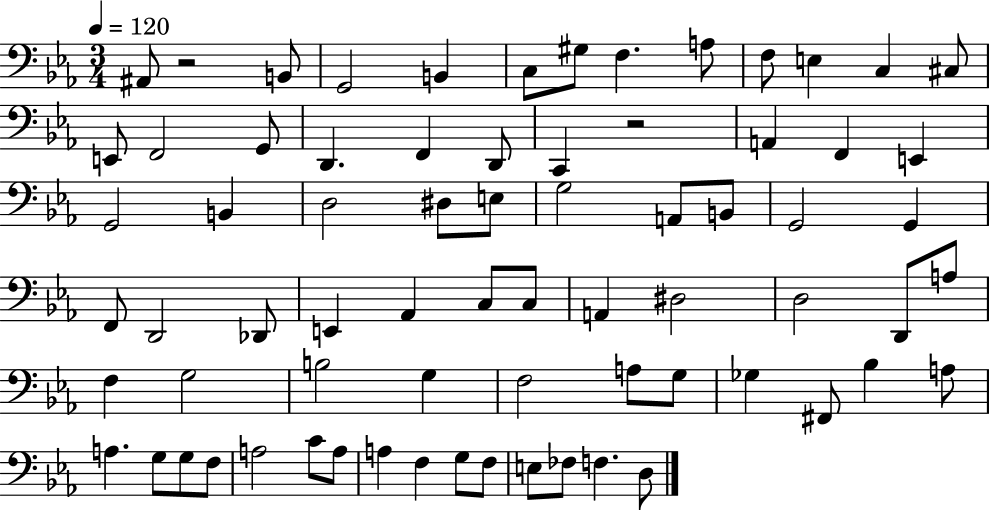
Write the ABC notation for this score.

X:1
T:
M:3/4
L:1/8
Q:1/4=120
K:Eb clef=bass
^A,, z4 =B,, | G,,4 =B,,2 | C, ^G, F,3 =A, | F, =E,2 C,2 ^C, |
=E,, F,,4 G,, | D,,3 F,,2 D,, | C,,2 z4 | =A,,2 F,,2 =E,,2 |
G,,4 =B,,2 | D,4 ^D, =E, | G,4 =A,, =B,, | G,,4 G,,2 |
F,, D,,4 _D,, | =E,,2 A,,2 C, C, | =A,,2 ^D,4 | D,4 D,, =A, |
F,2 G,4 | =B,4 G,2 | F,4 =A, G, | _G,2 ^F,, B,2 =A, |
=A,3 G, G, F, | =A,4 C =A, | =A,2 F,2 G, F, | =E, _F, =F,3 D, |]